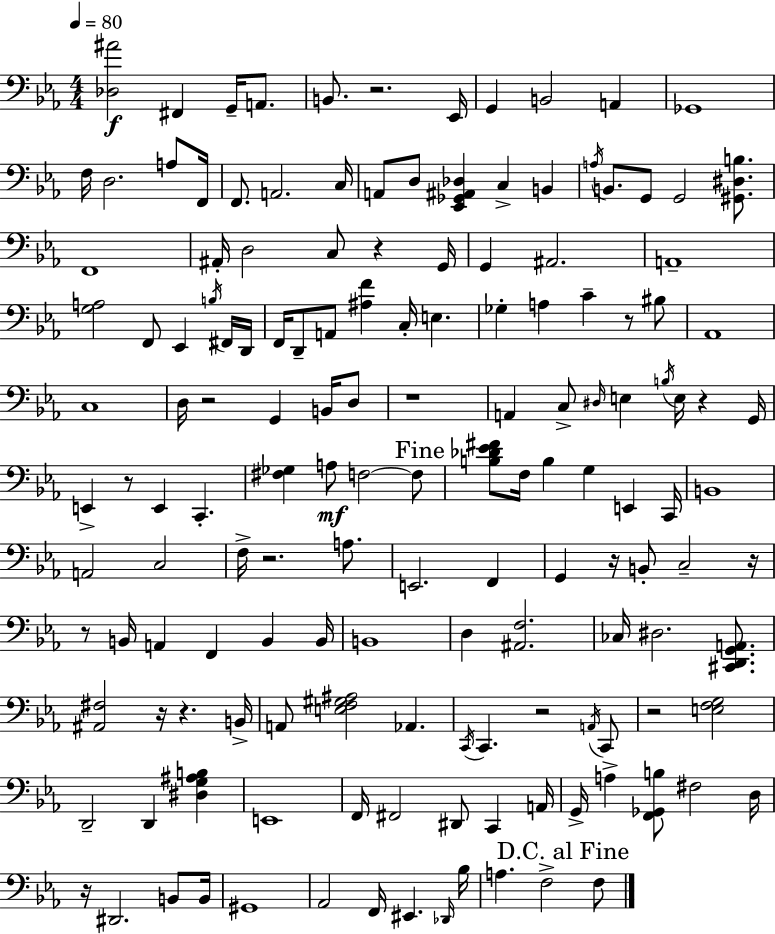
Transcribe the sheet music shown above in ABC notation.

X:1
T:
M:4/4
L:1/8
Q:1/4=80
K:Cm clef=bass
!f![_D,^A]4 ^F,,2 !tenuto!G,,/2 =A,,3/2 | =B,,3/2 z6 E,,/2 | G,,2 =B,,4 =A,,2 | _G,,8 |
F,/2 D,6 =A, F,,/2 | F,,3/2 =A,,6 C,/2 | =A,, D, [E,,_G,,^A,,_D,]2 !accent!C,2 =B,,2 | {/=A,/2} =B,,3/2 G,, G,,4 [^G,,^D,=B,]3/2 |
F,,8 | .^A,,/2 D,4 C, z2 G,,/2 | G,,2 ^A,,6 | !tenuto!=A,,8 |
[G,=A,]4 F,, E,,2 {/=B,/2} ^F,,/2 D,,/2 | F,,/2 !tenuto!D,, =A,, [^A,F]2 .C,/2 =E,3 | ._G,2 =A,2 !tenuto!C2 z ^B, | A,,8 |
C,8 | D,/2 z4 G,,2 =B,,/2 D, | z8 | =A,,2 !accent!C, {^D,/2} =E,2 {/=B,/2} =E,/2 z2 G,,/2 |
!accent!=E,,2 z =E,,2 .C,,3 | [^F,_G,]2 !mf!=A, =F,4- =F, "^Fine"| [=B,_DE^F] =F,/2 =B,2 G,2 =E,,2 C,,/2 | =B,,8 |
=A,,4 C,4 | !accent!F,/2 z6 =A,3/2 | =E,,6 F,,2 | G,,2 z/2 .=B,, !tenuto!C,4 z/2 |
z =B,,/2 =A,,2 F,,2 =B,,2 =B,,/2 | =B,,8 | D,2 [^A,,F,]6 | _C,/2 ^D,6 [^C,,=D,,G,,=A,,]3/2 |
[^A,,^F,]4 z/2 z3 !accent!=B,,/2 | =A,, [=E,F,^G,^A,]4 _A,,3 | {/C,,/2} C,,3 z4 {/=A,,/2} C,, | z4 [=E,F,G,]4 |
!tenuto!D,,4 D,,2 [^D,G,^A,=B,]2 | =E,,8 | F,,/2 ^F,,4 ^D,, C,,2 =A,,/2 | !accent!G,,/2 !accent!=A,2 [F,,_G,,=B,] ^F,4 D,/2 |
z/2 ^D,,6 =B,, =B,,/2 | ^G,,8 | A,,4 F,,/2 ^E,,3 {_D,,/2} B,/2 | =A,3 !accent!F,4 F, "^D.C. al Fine"|]